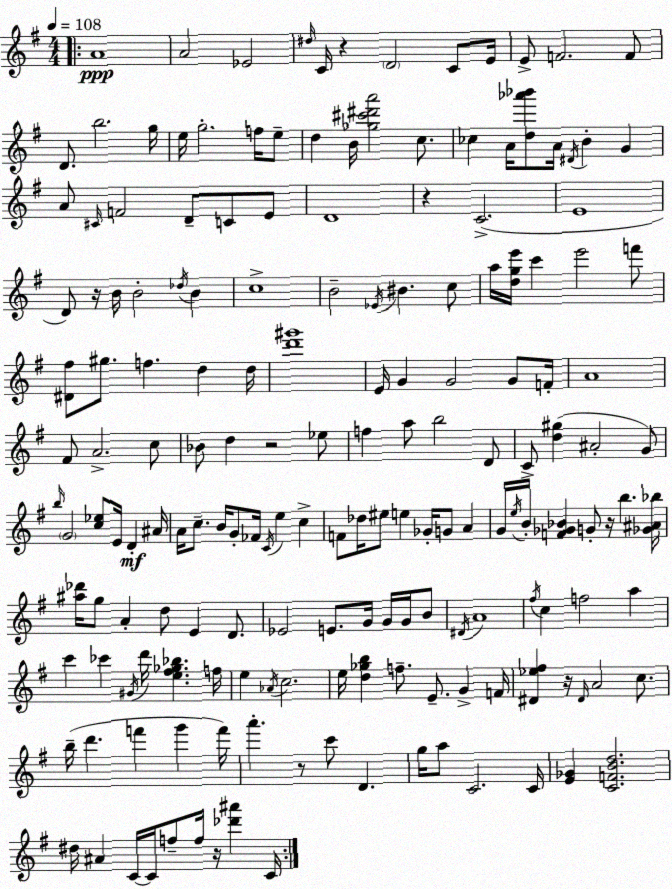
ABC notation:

X:1
T:
M:4/4
L:1/8
Q:1/4=108
K:G
|: !ppp!A8 | A4 _E4 | {^d/2} C/2 z2 =D4 C E/2 | !accent!E =F6 =F |
D3/2 b6 g/2 | e/2 .g6 =f/2 !tenuto!e | d2 B/2 [_g^c'^d'a']4 =c3/2 | _c2 A/2 [d_a'_b'] =A/2 {/^D/2} .=B2 G2 |
A {^C/2} =F4 !tenuto!D =C E | D8 | z2 (!accent!C6 | E8 |
D) z/2 B/2 .B4 {/_d/2} B2 | !accent!c8 | !tenuto!B4 {/_E/2} ^B3 c | a/2 [dge']/2 c'2 e'4 =f' |
[^Df] ^g3/2 =f3 =d2 =d/2 | [d'^g']8 | E/2 G2 G4 G .=F/2 | A8 |
F !accent!A6 c | _B d2 z4 _e | =f2 a b4 D | !accent!C ([d^g]2 .^A4 =G) |
{b/2} G4 [c_e] =E/2 !mf!.D2 ^A/2 | A/2 !tenuto!c3/2 B/2 .G _F/2 {/C/2} e2 !accent!c2 | =F _d/2 ^e =e2 ._G/2 =G A2 | G/2 {/e/2} .B/2 [=F_G_B]2 .=G z/2 =b3 [_G^A_b]/2 |
[^a_d']/2 g .=A2 =d E2 =D3/2 | _E4 =E3/2 G/2 G/2 G/2 B | {/^D/2} A8 | {/f/2} c2 =f4 a2 |
c'2 _c'2 {/^G/2} d'/2 [ef_g_b]3 =f/2 | e2 {/_A/2} c6 | e/2 [d_gb]2 !tenuto!=f3/2 !tenuto!E3/2 !accent!=G2 =F/2 | [^D_ef]2 z/2 {^D/2} A4 c3/2 |
(!tenuto!b/2 d'3 =f'2 g'2 =f'/2) | .a'3 z c' D3 | g/2 a C6 C/2 | [E_G]2 [C=FBd]6 |
^d/2 ^A2 C/2- C/2 !tenuto!=f =f/2 z/2 [_d'^a']2 C/2 :|